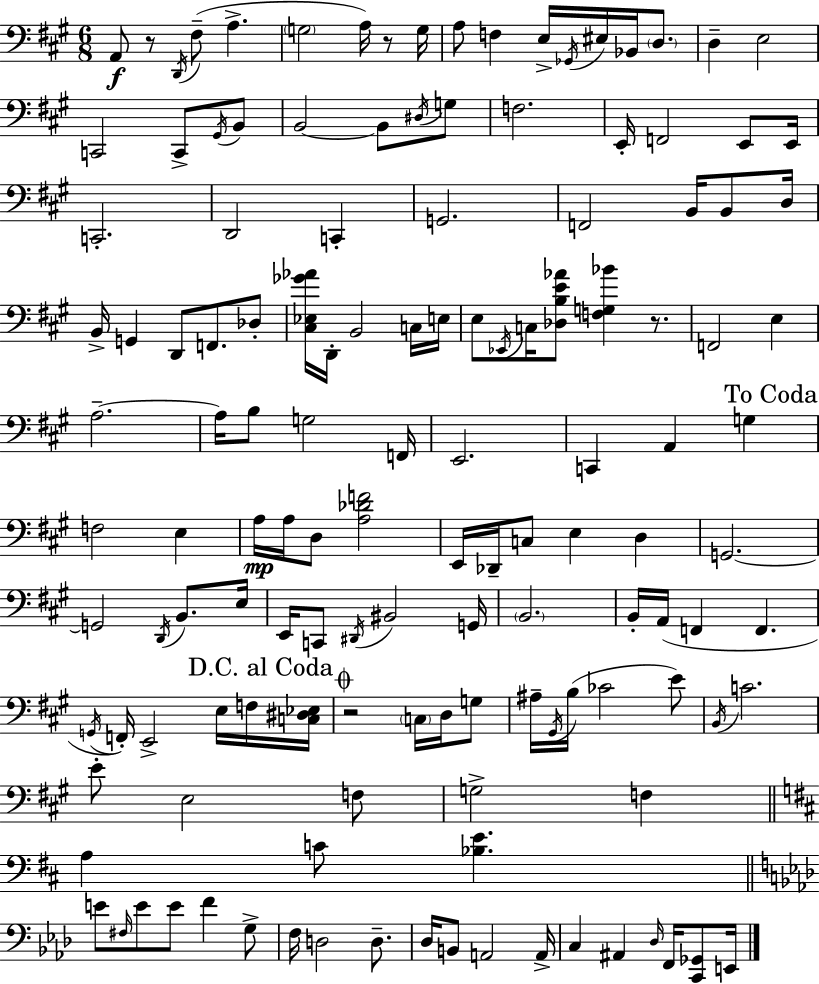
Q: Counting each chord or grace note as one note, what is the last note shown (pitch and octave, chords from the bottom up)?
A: E2